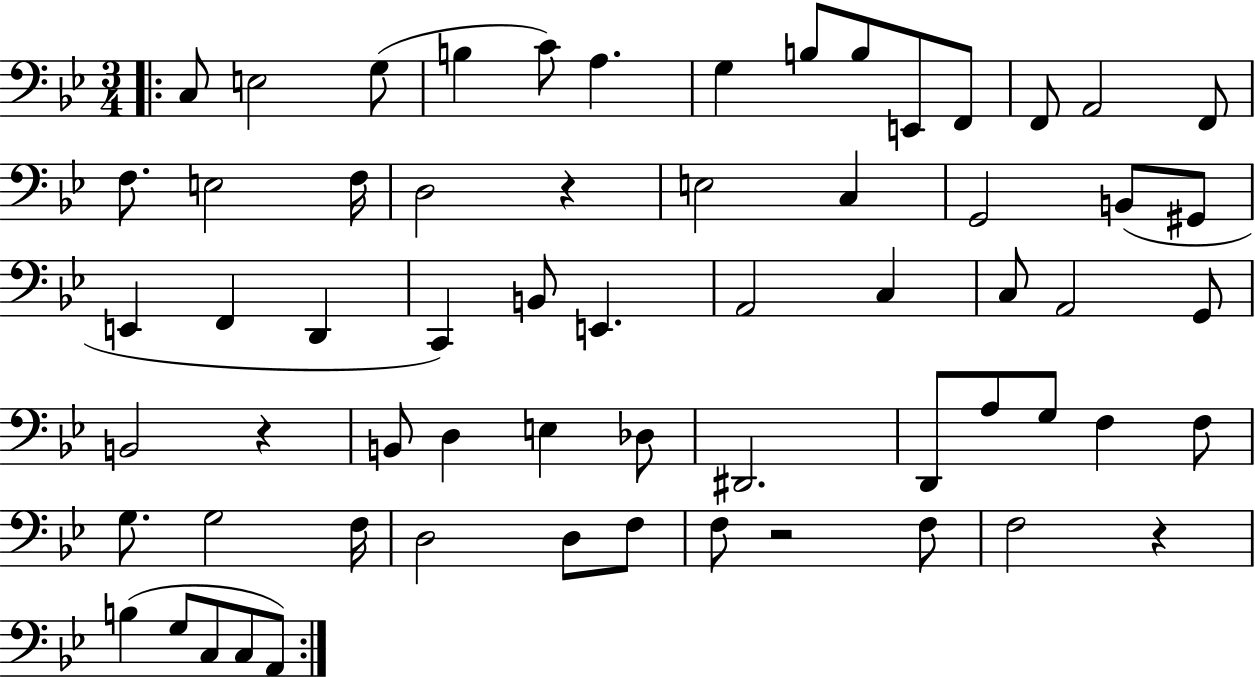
C3/e E3/h G3/e B3/q C4/e A3/q. G3/q B3/e B3/e E2/e F2/e F2/e A2/h F2/e F3/e. E3/h F3/s D3/h R/q E3/h C3/q G2/h B2/e G#2/e E2/q F2/q D2/q C2/q B2/e E2/q. A2/h C3/q C3/e A2/h G2/e B2/h R/q B2/e D3/q E3/q Db3/e D#2/h. D2/e A3/e G3/e F3/q F3/e G3/e. G3/h F3/s D3/h D3/e F3/e F3/e R/h F3/e F3/h R/q B3/q G3/e C3/e C3/e A2/e